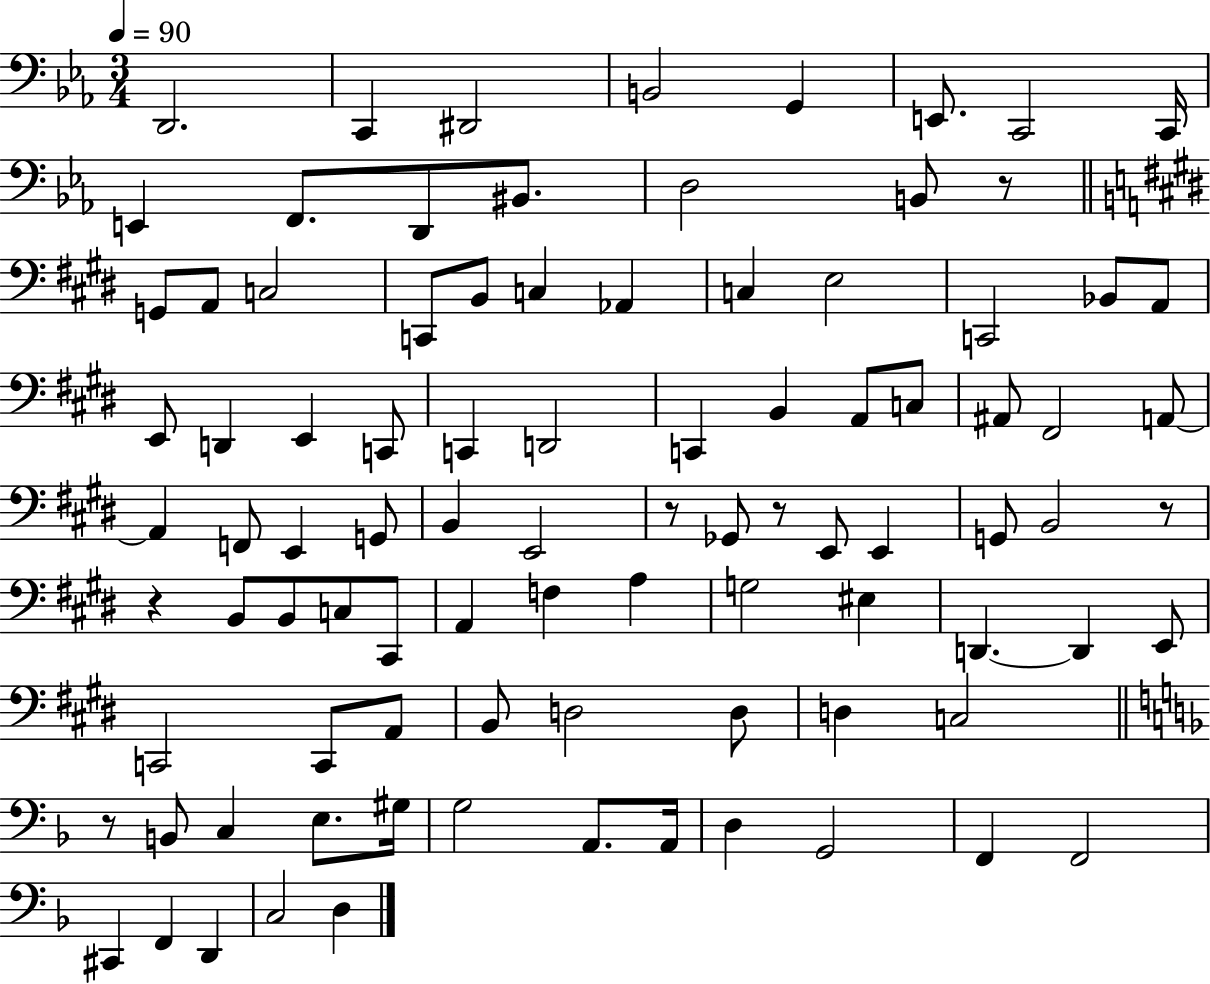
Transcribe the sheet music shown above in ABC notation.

X:1
T:
M:3/4
L:1/8
Q:1/4=90
K:Eb clef=bass
D,,6 | C,,2 ^D,,4 | =B,,4 G,,2 | =E,,3/2 C,,4 C,,/2 |
=E,,2 F,,3/2 D,, ^B,,3/2 | D,4 =B,, z ||
K:E clef=bass
=G,, A,, =C,4 | =C,, B,, =C,2 _A,,2 | =C,2 E,4 | =C,,4 _B,, A,, |
E,, =D,,2 E,,2 =C,, | =C,,2 =D,,4 | =C,,2 B,,2 A,, =C, | ^A,, F,,4 =A,,- |
A,,2 =F,, E,,2 =G,, | B,,2 E,,4 | z _G,, z E,, E,,2 | =G,, B,,4 z |
z2 B,, B,, =C, ^C,, | A,,2 =F,2 A,2 | =G,4 ^E,2 | =D,,3- =D,,2 E,, |
=C,,4 =C,, A,, | B,, =D,4 =D, | =D,2 =C,4 ||
K:F clef=bass
z =B,, C,2 E,3/2 ^G,/2 | G,4 A,,3/2 A,,/2 | D,2 G,,4 | F,,2 F,,4 |
^C,,2 F,,2 D,,2 | C,4 D,2 |]